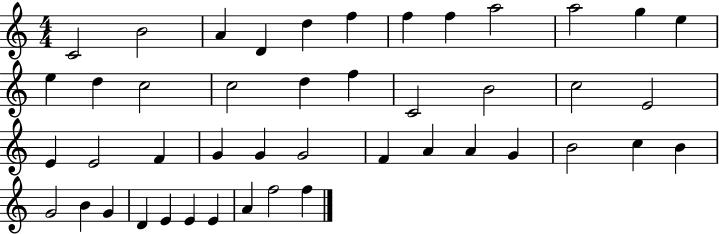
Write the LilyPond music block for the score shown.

{
  \clef treble
  \numericTimeSignature
  \time 4/4
  \key c \major
  c'2 b'2 | a'4 d'4 d''4 f''4 | f''4 f''4 a''2 | a''2 g''4 e''4 | \break e''4 d''4 c''2 | c''2 d''4 f''4 | c'2 b'2 | c''2 e'2 | \break e'4 e'2 f'4 | g'4 g'4 g'2 | f'4 a'4 a'4 g'4 | b'2 c''4 b'4 | \break g'2 b'4 g'4 | d'4 e'4 e'4 e'4 | a'4 f''2 f''4 | \bar "|."
}